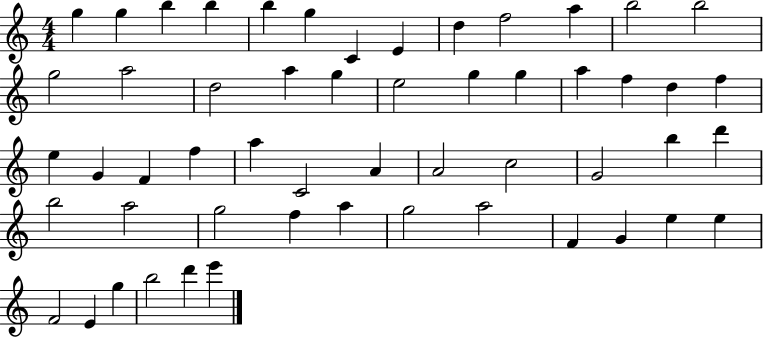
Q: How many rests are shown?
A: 0